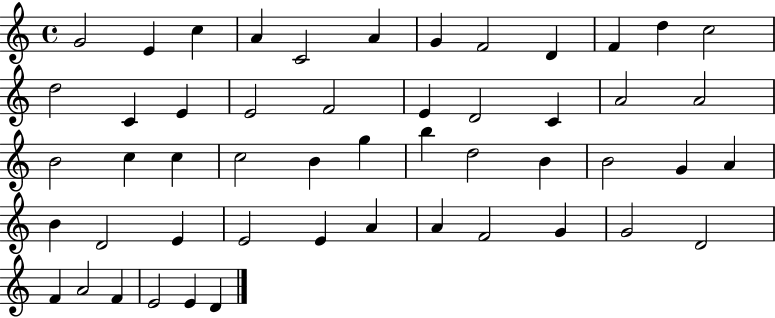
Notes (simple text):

G4/h E4/q C5/q A4/q C4/h A4/q G4/q F4/h D4/q F4/q D5/q C5/h D5/h C4/q E4/q E4/h F4/h E4/q D4/h C4/q A4/h A4/h B4/h C5/q C5/q C5/h B4/q G5/q B5/q D5/h B4/q B4/h G4/q A4/q B4/q D4/h E4/q E4/h E4/q A4/q A4/q F4/h G4/q G4/h D4/h F4/q A4/h F4/q E4/h E4/q D4/q